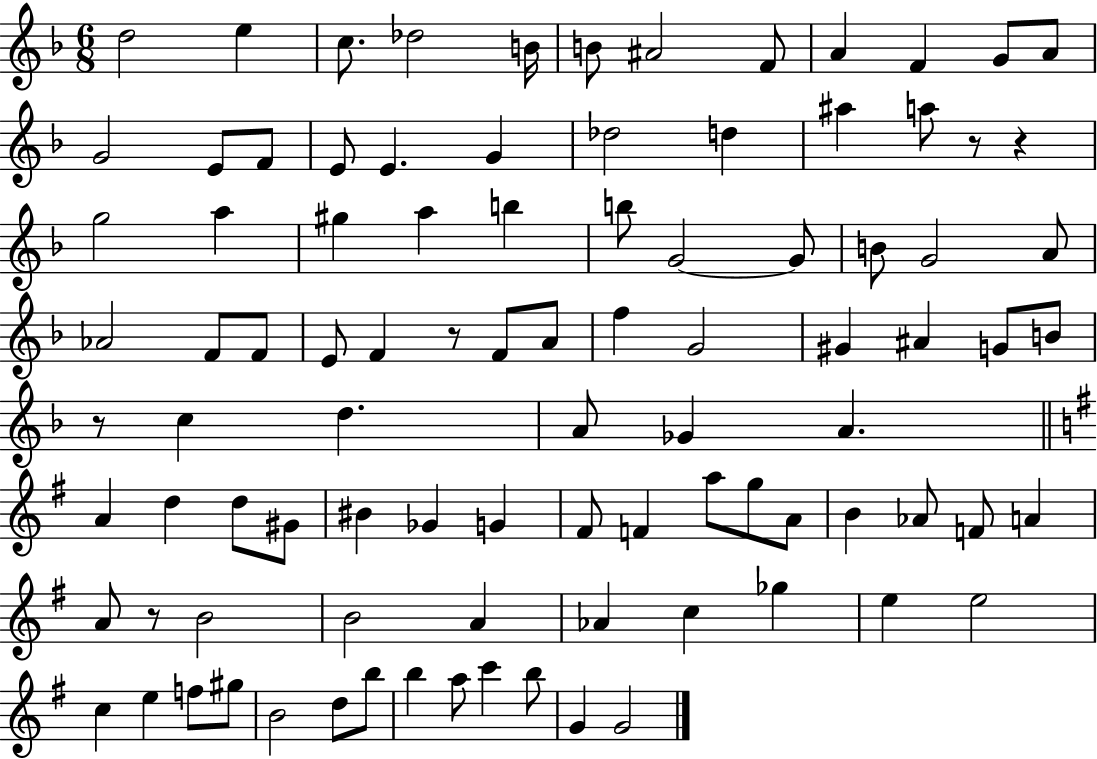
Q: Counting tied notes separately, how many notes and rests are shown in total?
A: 94